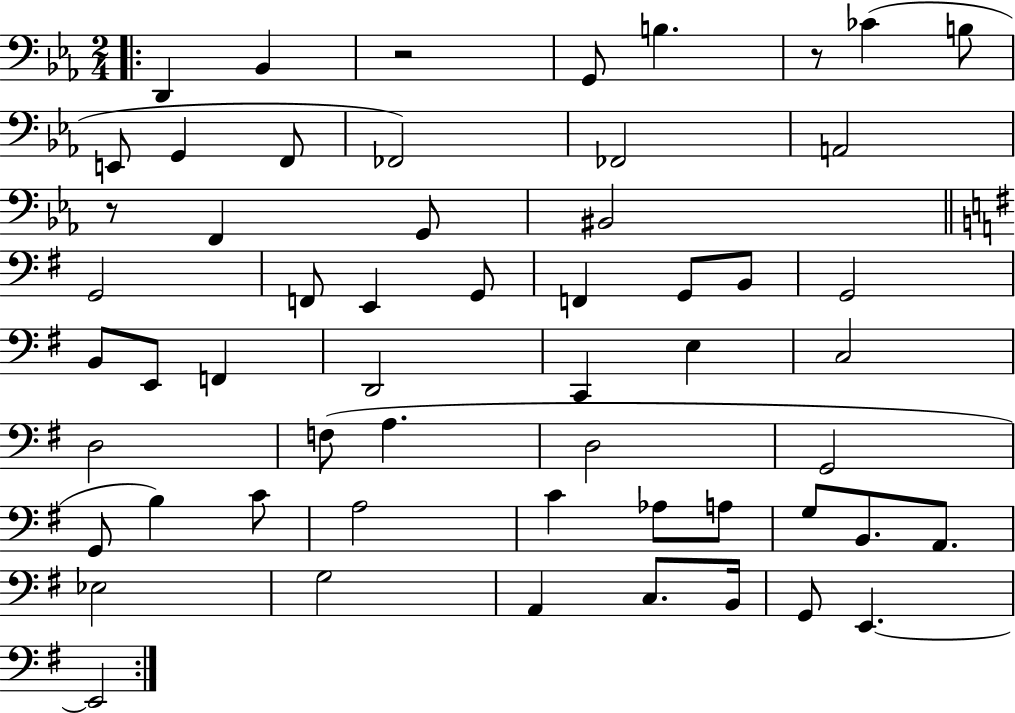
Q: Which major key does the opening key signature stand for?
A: Eb major